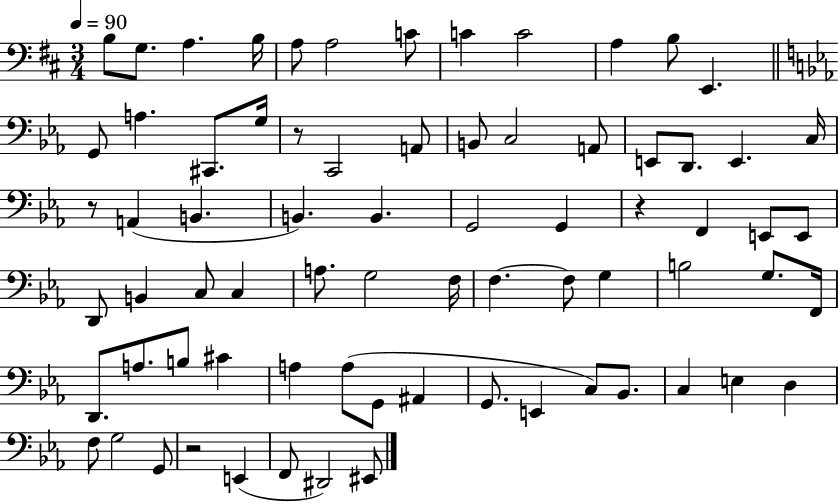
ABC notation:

X:1
T:
M:3/4
L:1/8
Q:1/4=90
K:D clef=bass
B, G,3/2 A,3 B,/2 | A, A,4 =C | =C2 =C4 | A,2 B, E,,3 ||
K:Cm clef=bass
G,, =A,3 ^C,,3/2 G,/2 | z C,,4 =A,, | =B,, C,4 =A,, | =E,, D,,3/2 =E,,3 C,/2 |
z (=A,,2 =B,,3 | =B,,3) =B,,3 | G,,4 G,,2 | z2 F,,2 =E,, =E,, |
D,, =B,,2 C, C,2 | =A,3/2 G,4 F,/2 | F,3- F, G,2 | =B,4 G,3/2 F,,/2 |
D,,3/2 =A,3/2 =B, ^C2 | =A,2 (=A, G,, ^A,,2 | G,,3/2 =E,,2 C,) B,,3/2 | C,2 =E,2 D,2 |
F, G,4 G,, | z4 (=E,,2 | F,, ^D,,4) ^E,, |]